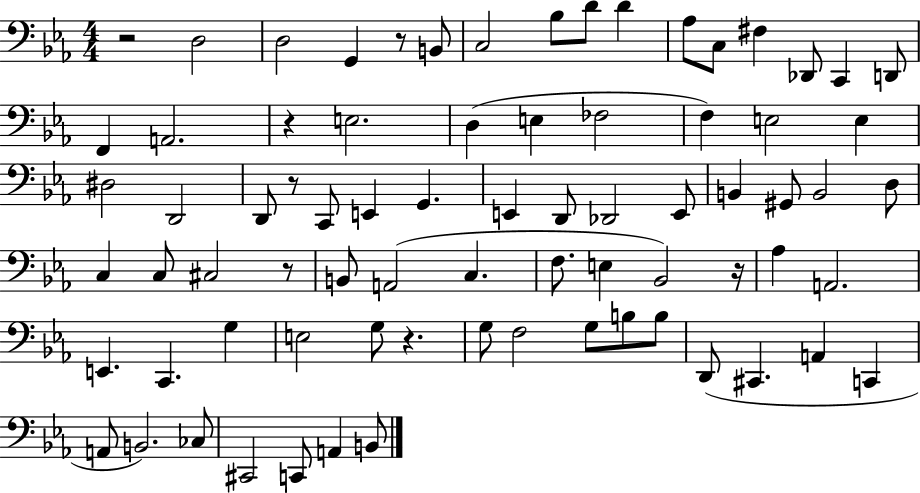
R/h D3/h D3/h G2/q R/e B2/e C3/h Bb3/e D4/e D4/q Ab3/e C3/e F#3/q Db2/e C2/q D2/e F2/q A2/h. R/q E3/h. D3/q E3/q Fb3/h F3/q E3/h E3/q D#3/h D2/h D2/e R/e C2/e E2/q G2/q. E2/q D2/e Db2/h E2/e B2/q G#2/e B2/h D3/e C3/q C3/e C#3/h R/e B2/e A2/h C3/q. F3/e. E3/q Bb2/h R/s Ab3/q A2/h. E2/q. C2/q. G3/q E3/h G3/e R/q. G3/e F3/h G3/e B3/e B3/e D2/e C#2/q. A2/q C2/q A2/e B2/h. Cb3/e C#2/h C2/e A2/q B2/e